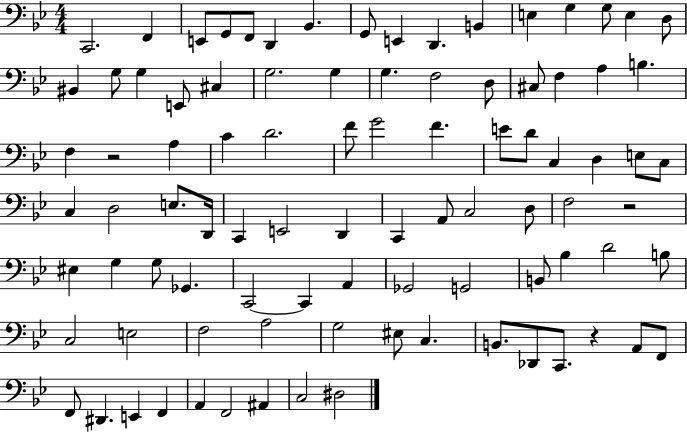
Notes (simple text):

C2/h. F2/q E2/e G2/e F2/e D2/q Bb2/q. G2/e E2/q D2/q. B2/q E3/q G3/q G3/e E3/q D3/e B#2/q G3/e G3/q E2/e C#3/q G3/h. G3/q G3/q. F3/h D3/e C#3/e F3/q A3/q B3/q. F3/q R/h A3/q C4/q D4/h. F4/e G4/h F4/q. E4/e D4/e C3/q D3/q E3/e C3/e C3/q D3/h E3/e. D2/s C2/q E2/h D2/q C2/q A2/e C3/h D3/e F3/h R/h E#3/q G3/q G3/e Gb2/q. C2/h C2/q A2/q Gb2/h G2/h B2/e Bb3/q D4/h B3/e C3/h E3/h F3/h A3/h G3/h E#3/e C3/q. B2/e. Db2/e C2/e. R/q A2/e F2/e F2/e D#2/q. E2/q F2/q A2/q F2/h A#2/q C3/h D#3/h